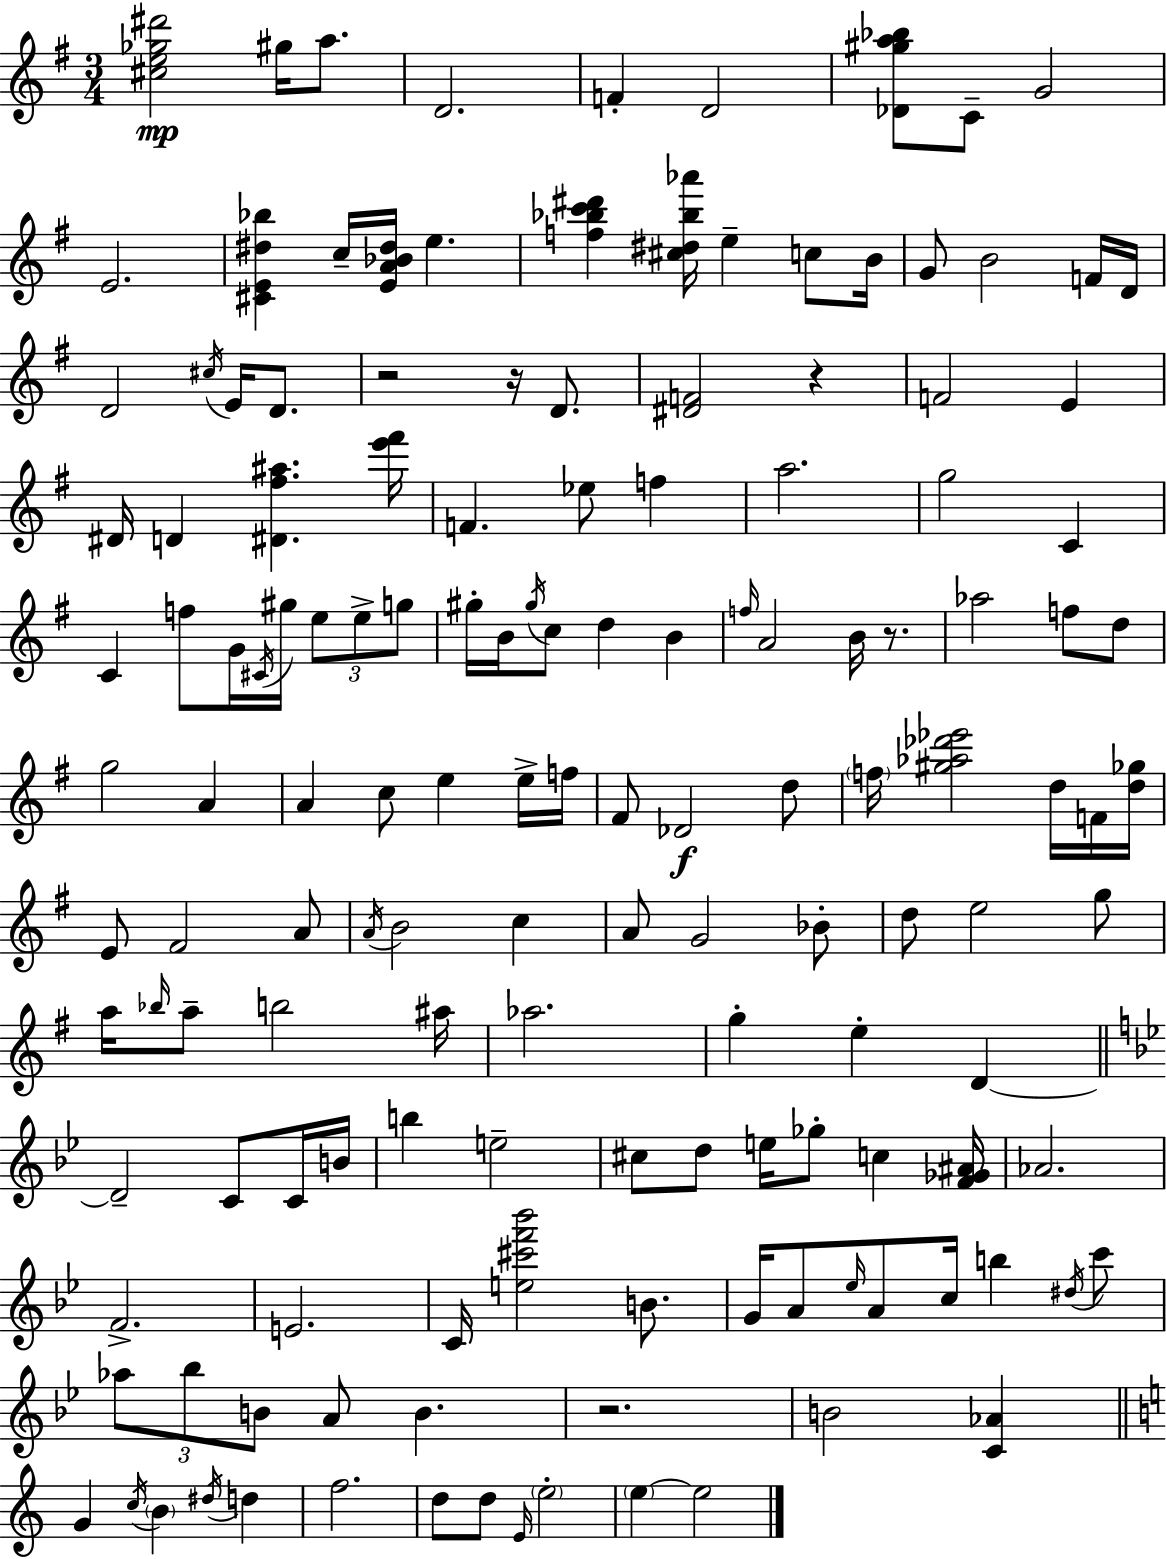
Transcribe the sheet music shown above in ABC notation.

X:1
T:
M:3/4
L:1/8
K:Em
!mp![^ce_g^d']4 ^g/2 a3/2 | D6 | .=F2 D4 | [_D^ga_b] !tenuto!C =G4 |
E6 | [^CE^d_b]2 !tenuto!=c/2 [EA_B^d]/2 e3 | [=f_bc'^d']2 [^c^d_b_a']/2 !tenuto!e2 =c =B/2 | G B4 =F/2 D/2 |
D4 {/^c/2} E/2 D3/2 | z4 z/2 D3/2 | [^D=F]4 z2 | =F4 E2 |
^D/2 =D2 [^Df^a]3 [e'f']/2 | =F3 _e =f2 | a6 | g4 C2 |
C2 =f G/2 {/^C/2} ^g/2 (3e !accent!e =g | .^g/2 B/2 {/^g/2} c d2 B2 | {=f/2} A4 B/2 z3/2 | _a4 =f d |
g4 A2 | A2 c e2 !accent!e/2 =f/2 | F !f!_D4 =d | =f/2 [^g_a_d'_e']4 =d/2 =F/2 [=d_g]/2 |
E F4 A | {/A/2} B4 c2 | A G4 ._B | d e4 g |
a/2 {_b/2} !tenuto!a =b4 ^a/2 | _a6 | .g2 .e2 D2- ||
K:Bb
!tenuto!D4 C C/2 =B/2 | =b2 !tenuto!=e4 | ^c d =e/2 ._g =c2 [F_G^A]/2 | _A6 |
!accent!F6 | =E6 | C/2 [=e^c'f'b']4 =B3/2 | G/2 A {e/2} A c/2 =b2 {/^d/2} c' |
(3_a b =B =A =B3 | z6 | =B4 [C_A]2 ||
K:C
G2 {/c/2} B2 {/^d/2} =d2 | f6 | d d {E/2} .e4 | e2- e4 |]